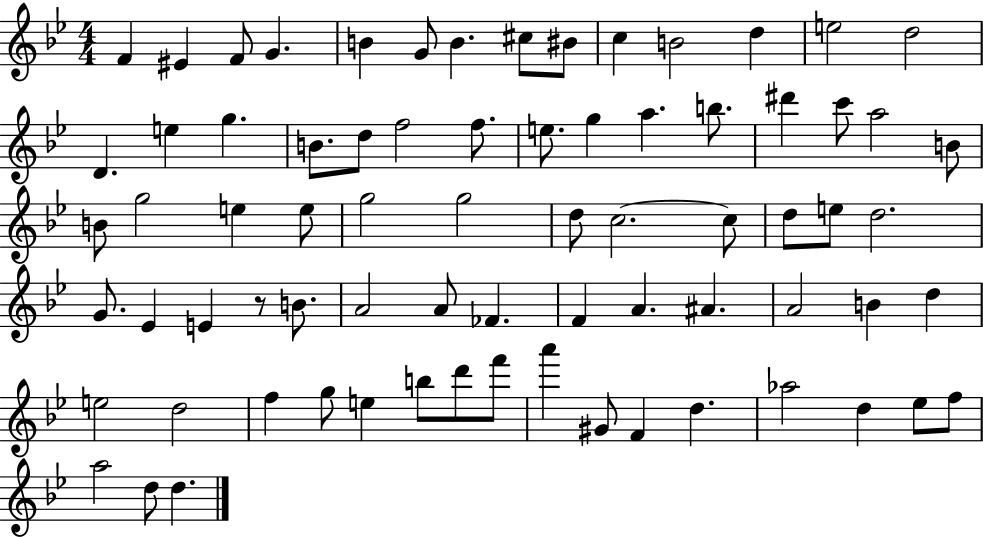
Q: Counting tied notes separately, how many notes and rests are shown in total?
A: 74